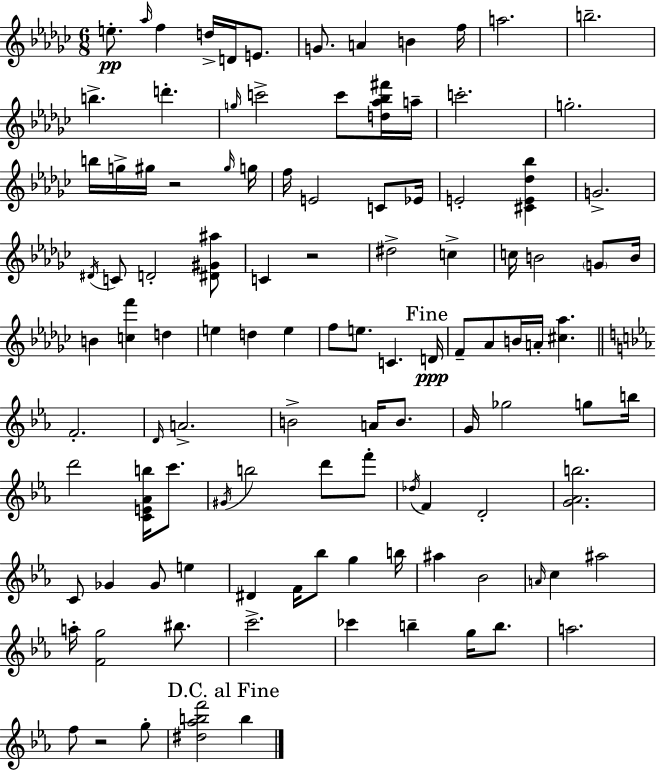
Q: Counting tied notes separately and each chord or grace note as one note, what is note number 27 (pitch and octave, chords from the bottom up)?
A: F5